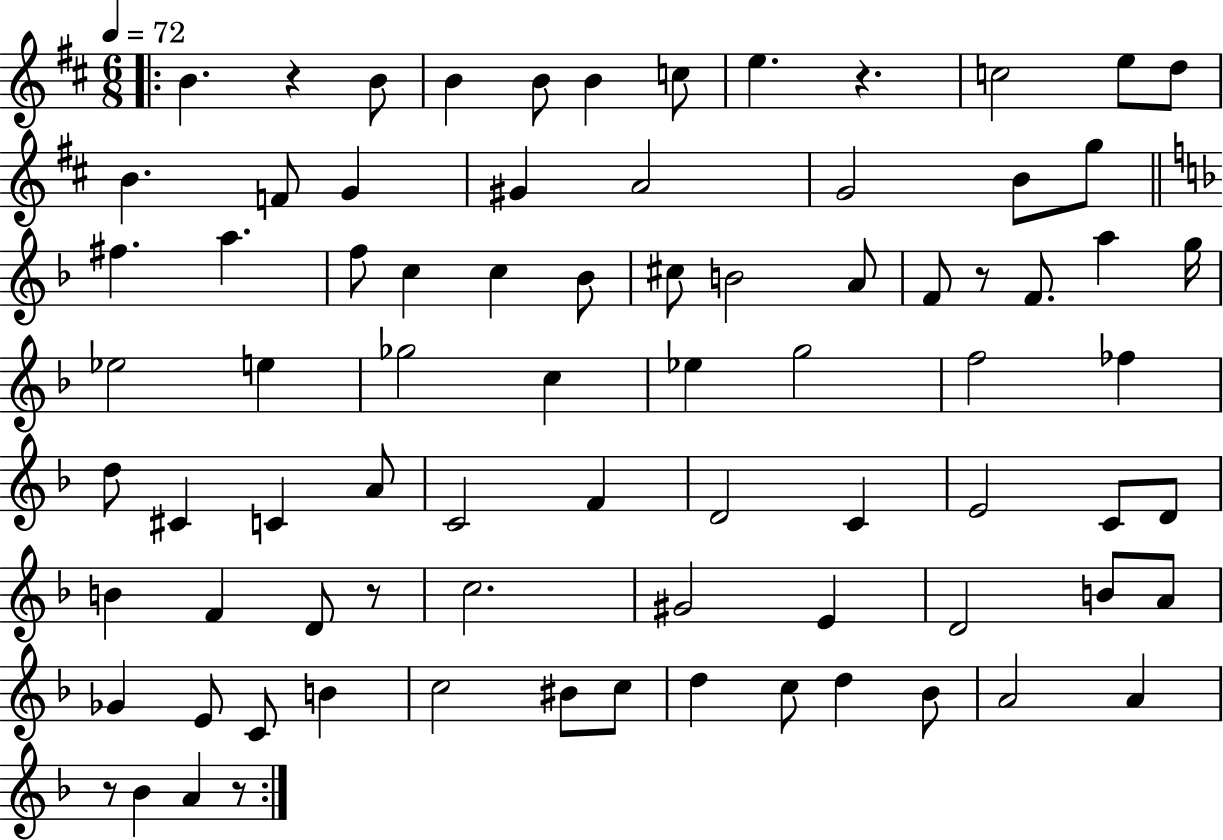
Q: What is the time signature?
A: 6/8